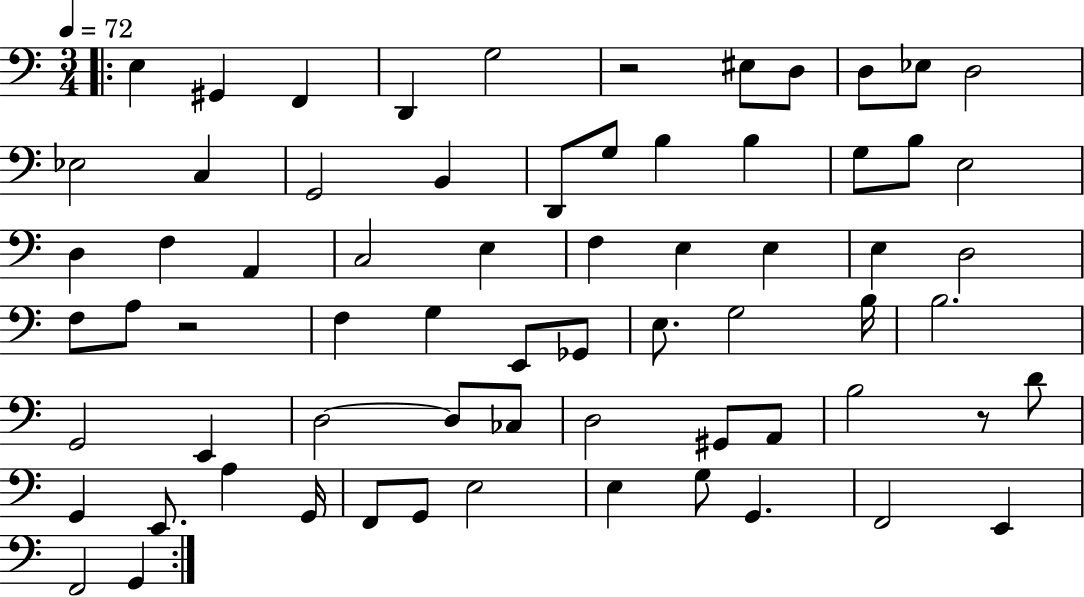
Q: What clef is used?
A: bass